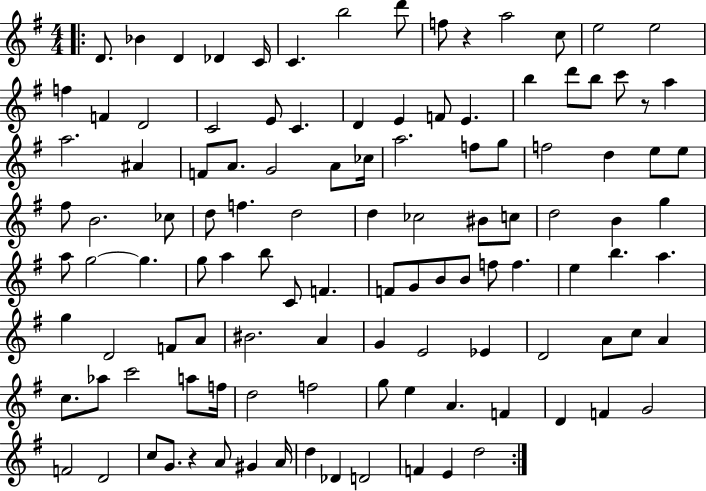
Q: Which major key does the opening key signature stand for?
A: G major